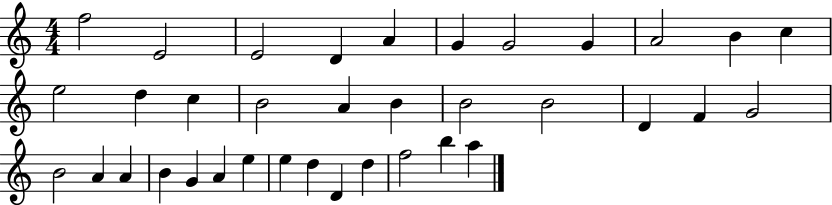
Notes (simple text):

F5/h E4/h E4/h D4/q A4/q G4/q G4/h G4/q A4/h B4/q C5/q E5/h D5/q C5/q B4/h A4/q B4/q B4/h B4/h D4/q F4/q G4/h B4/h A4/q A4/q B4/q G4/q A4/q E5/q E5/q D5/q D4/q D5/q F5/h B5/q A5/q